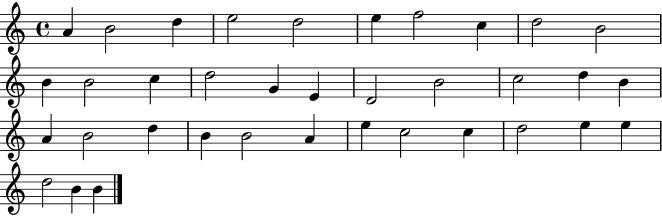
X:1
T:
M:C
L:1/8
K:C
A2 B4 d2 | e4 d4 | e2 f4 c2 | d4 B4 |
B2 B4 c2 | d4 G2 E2 | D4 B4 | c4 d2 B2 |
A2 B4 d2 | B2 B4 A2 | e2 c4 c2 | d4 e2 e2 |
d4 B2 B2 |]